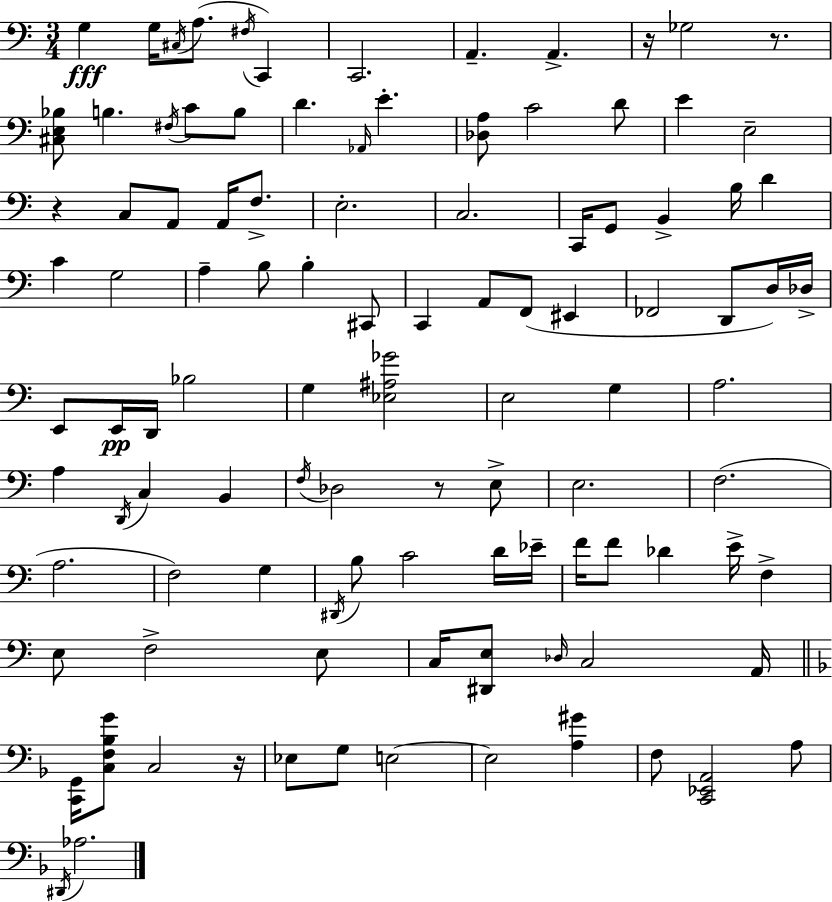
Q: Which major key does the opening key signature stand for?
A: C major